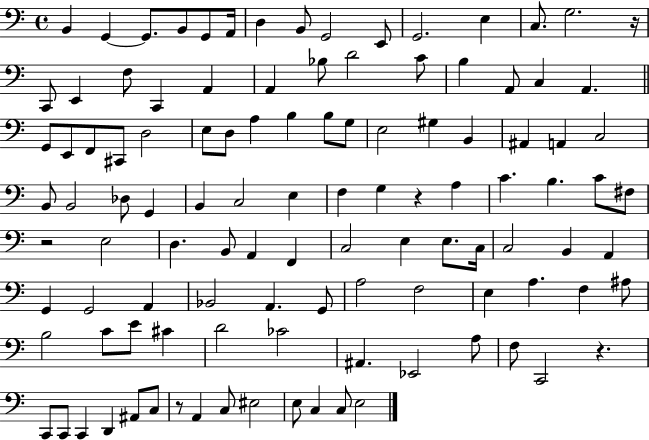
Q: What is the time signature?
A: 4/4